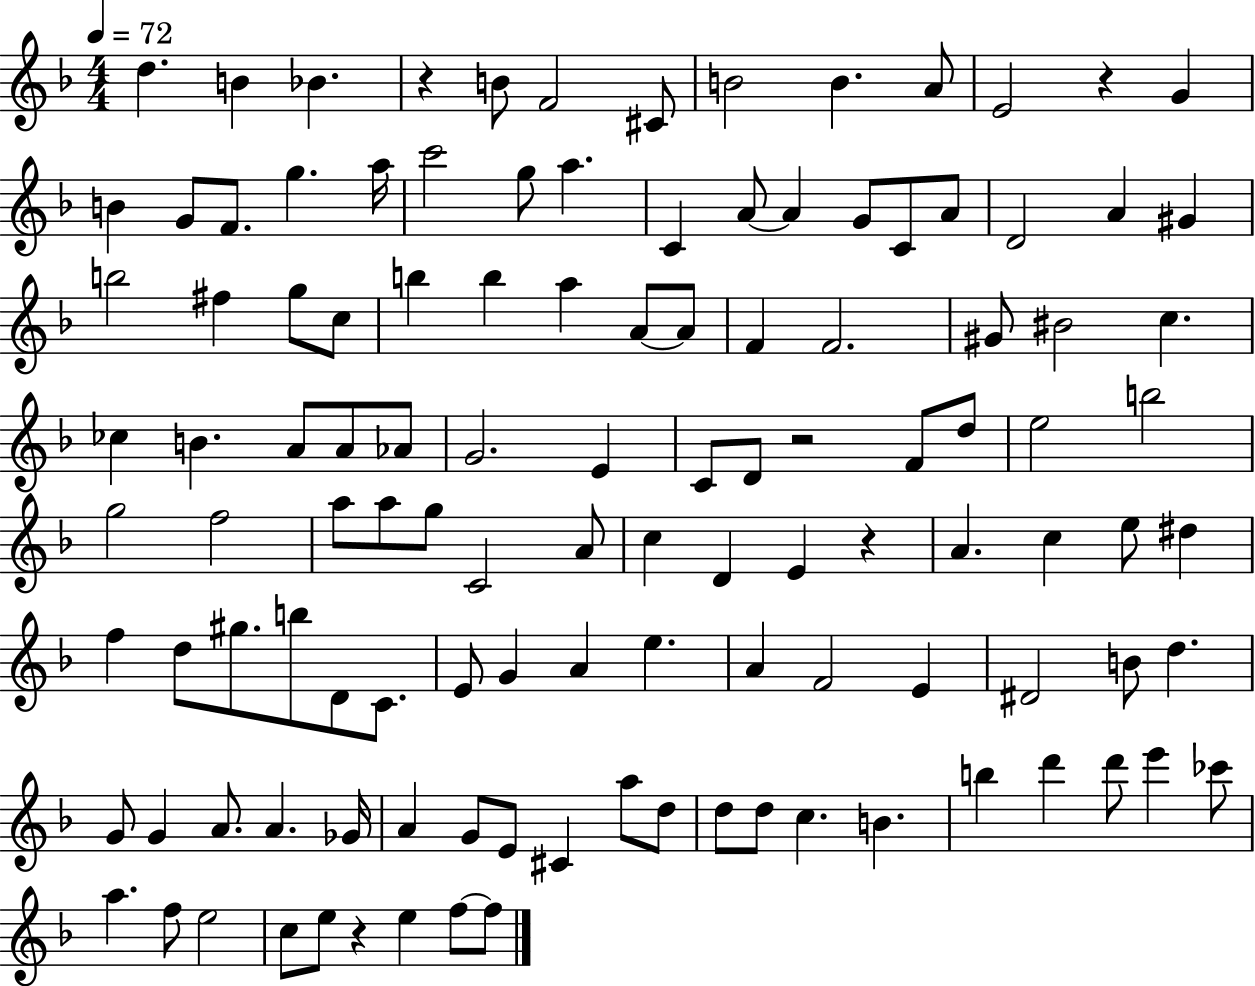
{
  \clef treble
  \numericTimeSignature
  \time 4/4
  \key f \major
  \tempo 4 = 72
  d''4. b'4 bes'4. | r4 b'8 f'2 cis'8 | b'2 b'4. a'8 | e'2 r4 g'4 | \break b'4 g'8 f'8. g''4. a''16 | c'''2 g''8 a''4. | c'4 a'8~ a'4 g'8 c'8 a'8 | d'2 a'4 gis'4 | \break b''2 fis''4 g''8 c''8 | b''4 b''4 a''4 a'8~ a'8 | f'4 f'2. | gis'8 bis'2 c''4. | \break ces''4 b'4. a'8 a'8 aes'8 | g'2. e'4 | c'8 d'8 r2 f'8 d''8 | e''2 b''2 | \break g''2 f''2 | a''8 a''8 g''8 c'2 a'8 | c''4 d'4 e'4 r4 | a'4. c''4 e''8 dis''4 | \break f''4 d''8 gis''8. b''8 d'8 c'8. | e'8 g'4 a'4 e''4. | a'4 f'2 e'4 | dis'2 b'8 d''4. | \break g'8 g'4 a'8. a'4. ges'16 | a'4 g'8 e'8 cis'4 a''8 d''8 | d''8 d''8 c''4. b'4. | b''4 d'''4 d'''8 e'''4 ces'''8 | \break a''4. f''8 e''2 | c''8 e''8 r4 e''4 f''8~ f''8 | \bar "|."
}